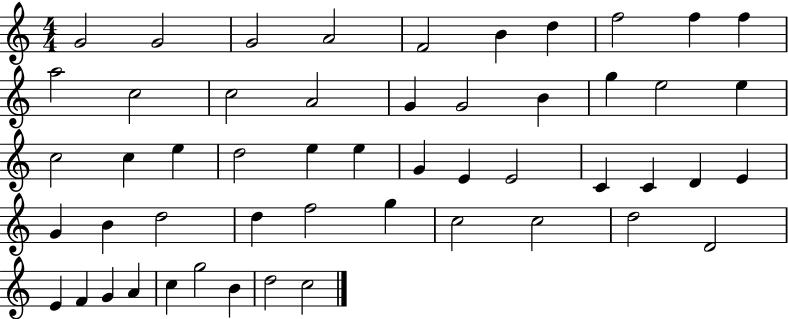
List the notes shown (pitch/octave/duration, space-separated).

G4/h G4/h G4/h A4/h F4/h B4/q D5/q F5/h F5/q F5/q A5/h C5/h C5/h A4/h G4/q G4/h B4/q G5/q E5/h E5/q C5/h C5/q E5/q D5/h E5/q E5/q G4/q E4/q E4/h C4/q C4/q D4/q E4/q G4/q B4/q D5/h D5/q F5/h G5/q C5/h C5/h D5/h D4/h E4/q F4/q G4/q A4/q C5/q G5/h B4/q D5/h C5/h